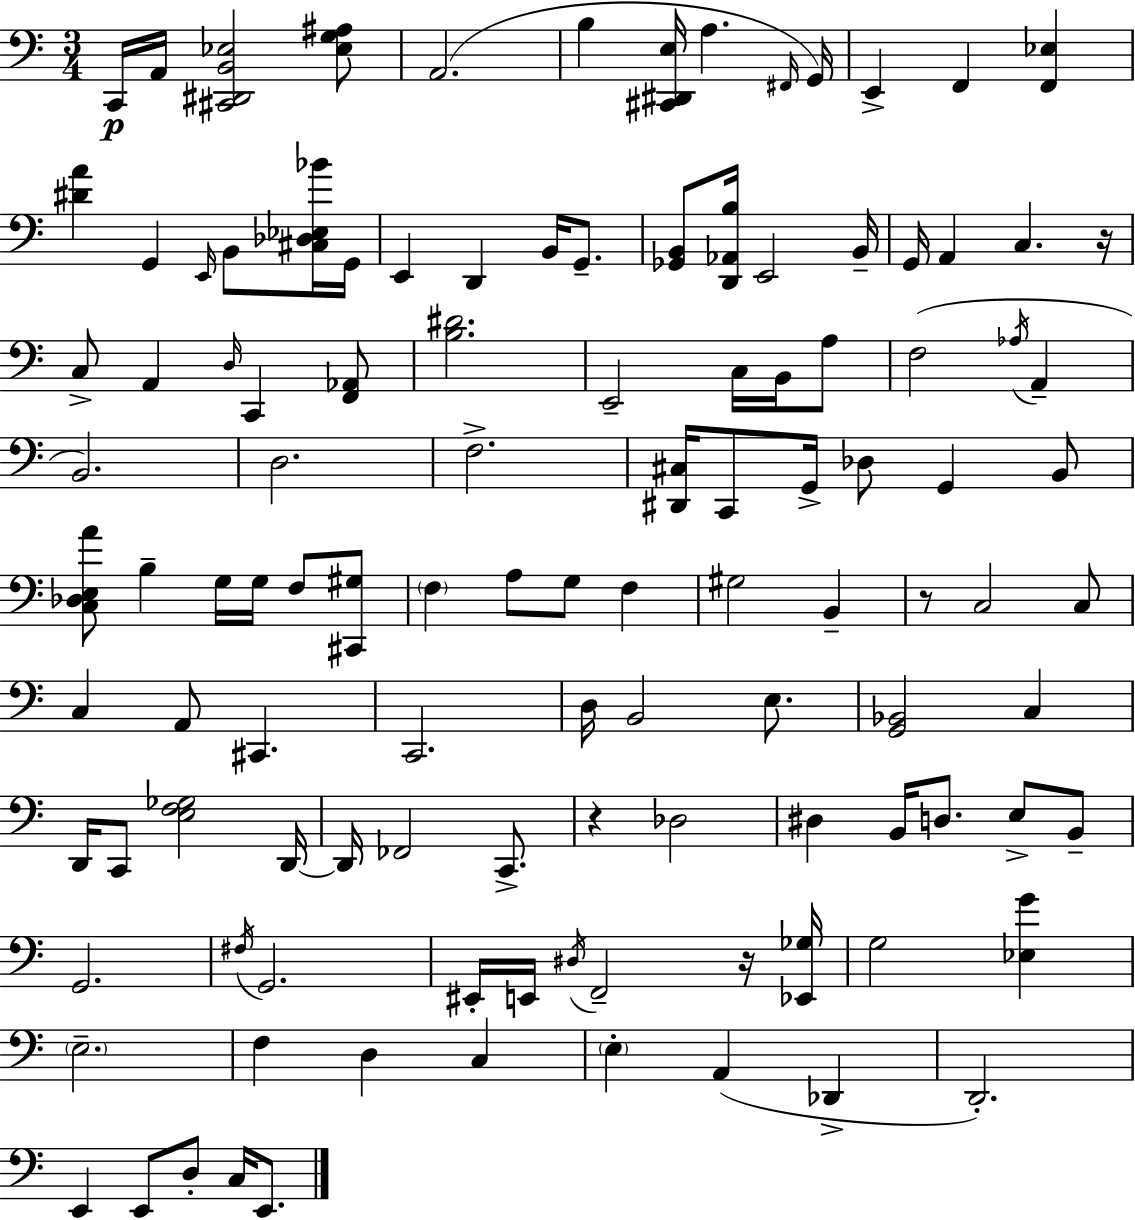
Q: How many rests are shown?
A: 4